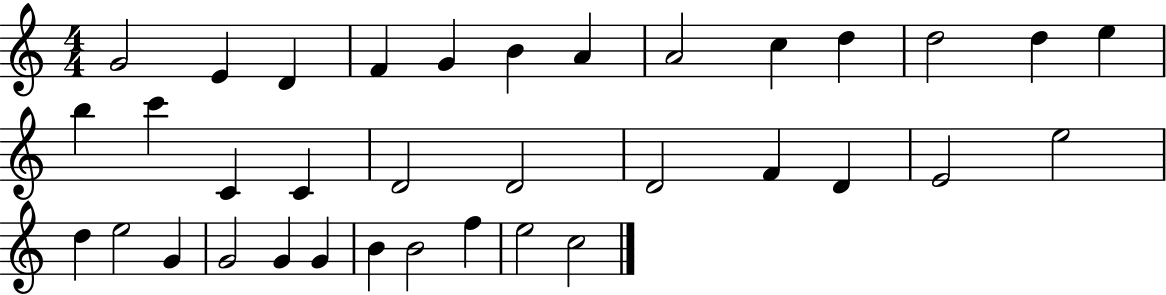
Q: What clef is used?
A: treble